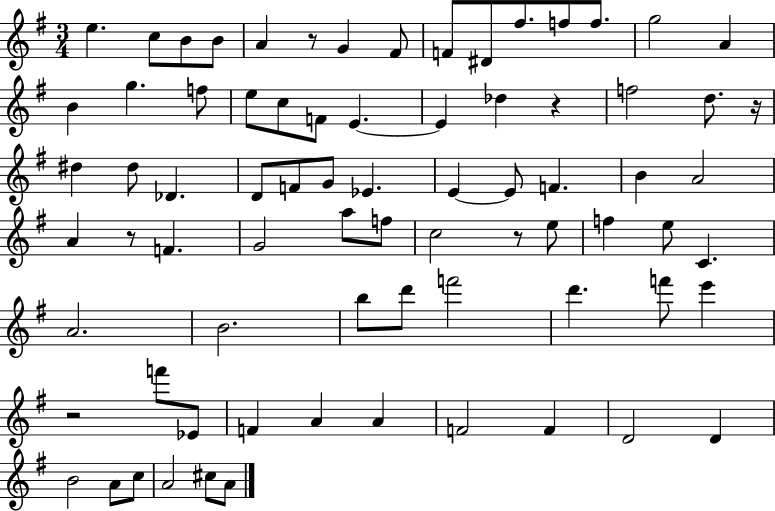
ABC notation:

X:1
T:
M:3/4
L:1/8
K:G
e3 c B B | A2 z G2 F | =F ^D ^f3/2 =f =f3/2 | g4 A2 |
B2 g3 =f | e c =F E3- | E2 _d2 z2 | =f4 d3/2 z/2 |
^d2 ^d _D3 | D =F G _E3 | E2- E =F3 | B2 A4 |
A2 z =F3 | G4 a =f | c4 z e | =f2 e C3 |
A6 | B6 | b d' =f'4 | d'3 =f' e'2 |
z4 =f' _E | =F2 A2 A2 | =F4 =F2 | D4 D2 |
B4 A c | A4 ^c A |]